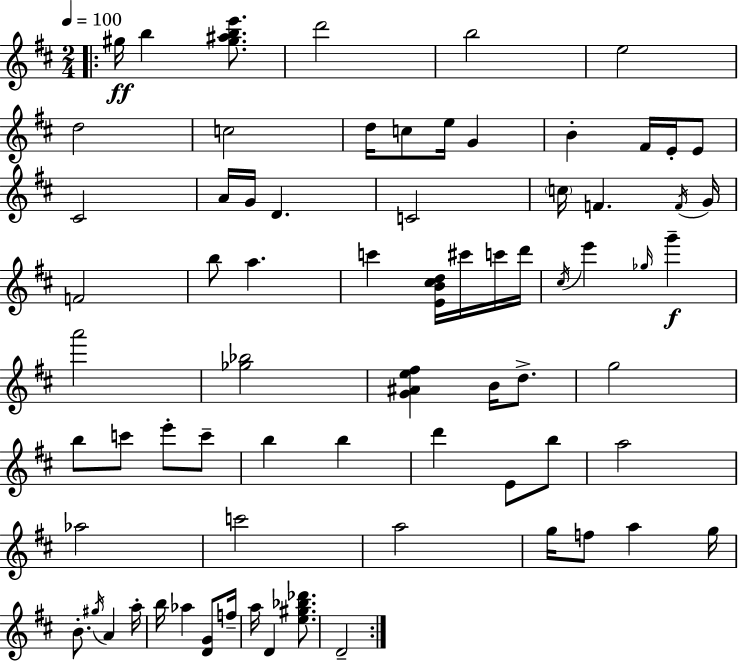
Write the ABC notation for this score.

X:1
T:
M:2/4
L:1/8
Q:1/4=100
K:D
|: !ff!^g/2 b2 [^g^abe']3/2 | d'4 | b4 | e4 |
d4 | =c4 | d/2 =c e/2 G2 | .B2 F/2 .E/2 E |
C4 | A/2 G/2 D3 | =C4 | =c/2 =F3 {/=F/2} G/2 |
=F4 | b a3 | =c'2 [EB^cd]/2 ^c'/2 =c'/2 d'/2 | {/c/2} e'2 {_g/2} !f!!tenuto!=g'2 |
a'4 | [_g_b]4 | [G^Aef]2 B/2 !accent!d3/2 | g4 |
b =c' .e' !tenuto!=c' | b2 b2 | d'2 E b | a4 |
_a4 | =c'4 | a4 | g/2 =f a2 g/2 |
.B3/2 {/^g/2} A2 .a/2 | b/2 _a2 [DG] !tenuto!=f/2 | a/2 D2 [e^g_b_d']3/2 | !tenuto!D4 :|